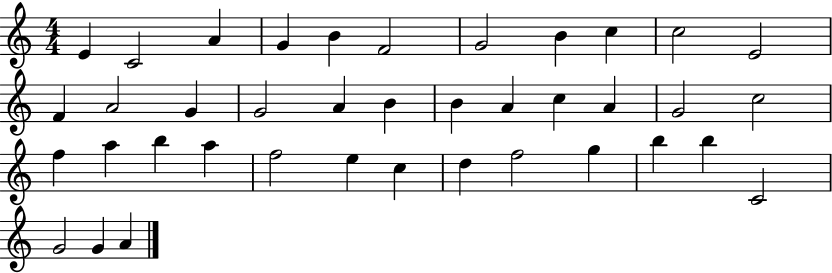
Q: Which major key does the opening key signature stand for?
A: C major